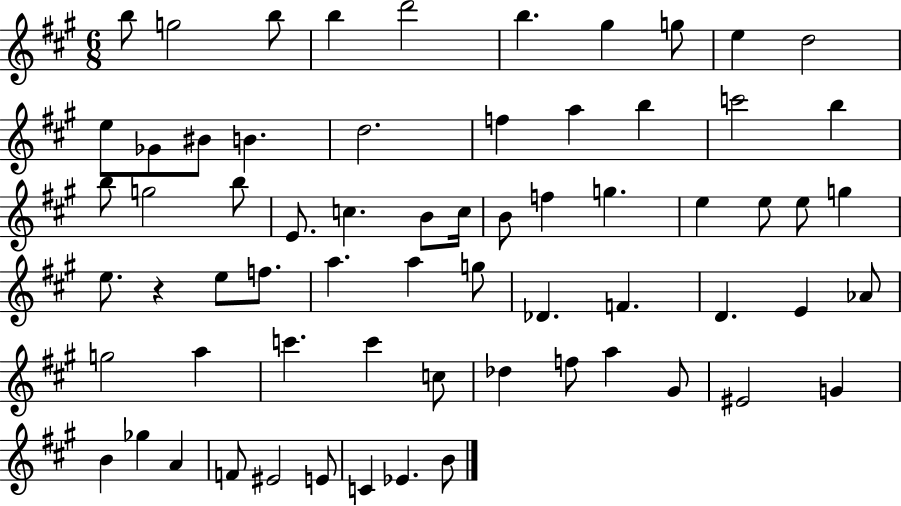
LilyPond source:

{
  \clef treble
  \numericTimeSignature
  \time 6/8
  \key a \major
  b''8 g''2 b''8 | b''4 d'''2 | b''4. gis''4 g''8 | e''4 d''2 | \break e''8 ges'8 bis'8 b'4. | d''2. | f''4 a''4 b''4 | c'''2 b''4 | \break b''8 g''2 b''8 | e'8. c''4. b'8 c''16 | b'8 f''4 g''4. | e''4 e''8 e''8 g''4 | \break e''8. r4 e''8 f''8. | a''4. a''4 g''8 | des'4. f'4. | d'4. e'4 aes'8 | \break g''2 a''4 | c'''4. c'''4 c''8 | des''4 f''8 a''4 gis'8 | eis'2 g'4 | \break b'4 ges''4 a'4 | f'8 eis'2 e'8 | c'4 ees'4. b'8 | \bar "|."
}